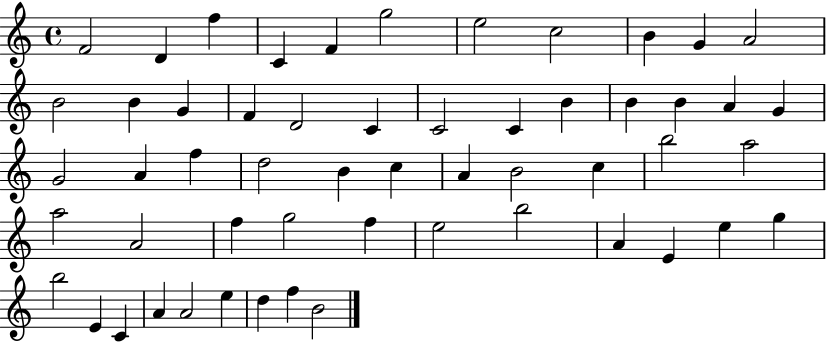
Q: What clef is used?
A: treble